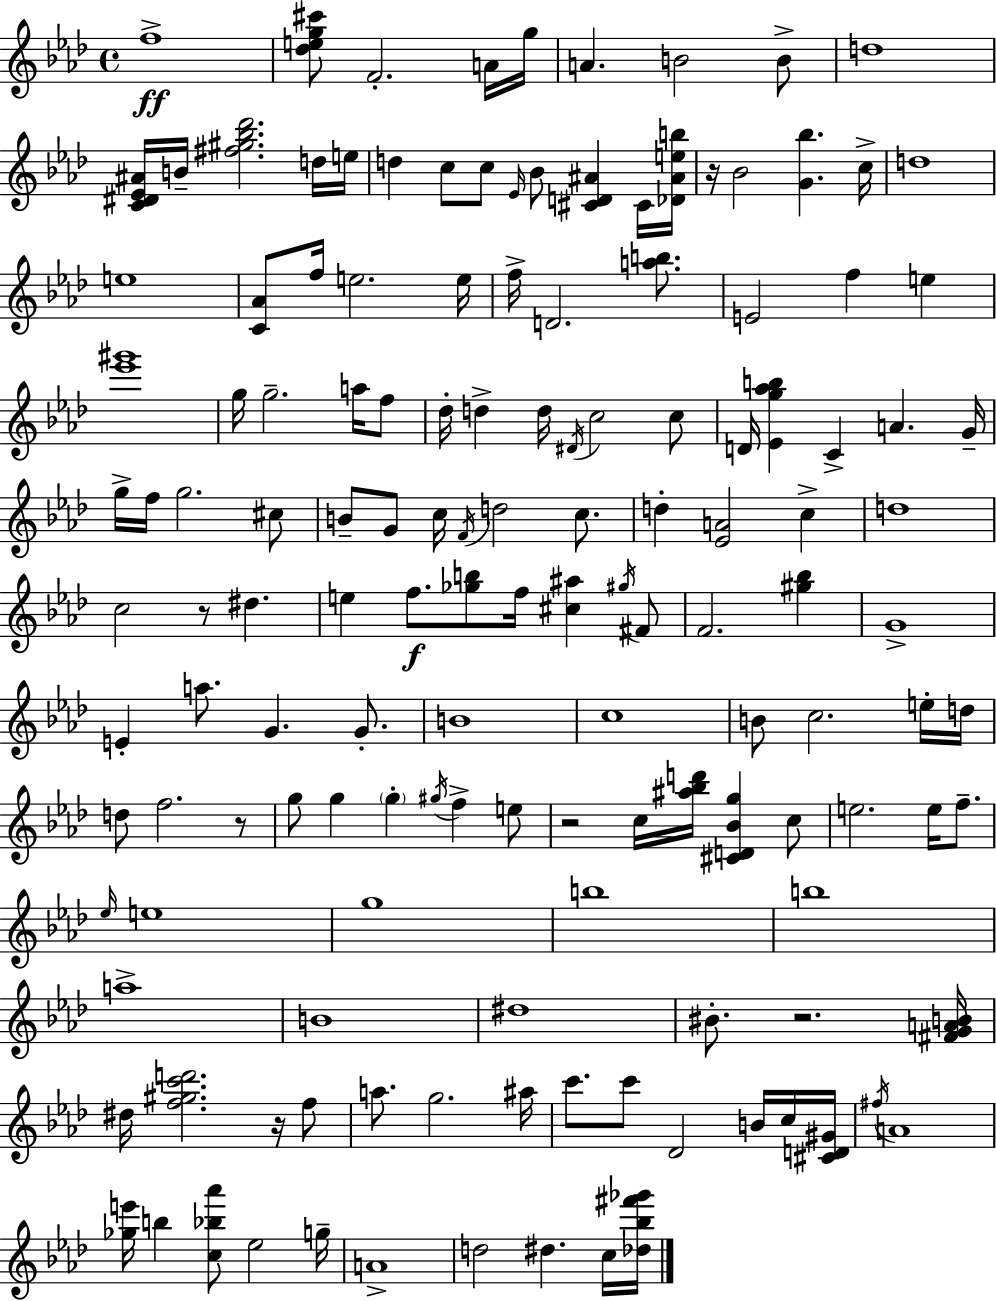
{
  \clef treble
  \time 4/4
  \defaultTimeSignature
  \key aes \major
  f''1->\ff | <des'' e'' g'' cis'''>8 f'2.-. a'16 g''16 | a'4. b'2 b'8-> | d''1 | \break <c' dis' ees' ais'>16 b'16-- <fis'' gis'' bes'' des'''>2. d''16 e''16 | d''4 c''8 c''8 \grace { ees'16 } bes'8 <cis' d' ais'>4 cis'16 <des' ais' e'' b''>16 | r16 bes'2 <g' bes''>4. c''16-> | d''1 | \break e''1 | <c' aes'>8 f''16 e''2. e''16 | f''16-> d'2. <a'' b''>8. | e'2 f''4 e''4 | \break <ees''' gis'''>1 | g''16 g''2.-- a''16 f''8 | des''16-. d''4-> d''16 \acciaccatura { dis'16 } c''2 c''8 | d'16 <ees' g'' aes'' b''>4 c'4-> a'4. g'16-- | \break g''16-> f''16 g''2. cis''8 | b'8-- g'8 c''16 \acciaccatura { f'16 } d''2 c''8. | d''4-. <ees' a'>2 c''4-> | d''1 | \break c''2 r8 dis''4. | e''4 f''8.\f <ges'' b''>8 f''16 <cis'' ais''>4 \acciaccatura { gis''16 } fis'8 | f'2. <gis'' bes''>4 | g'1-> | \break e'4-. a''8. g'4. g'8.-. | b'1 | c''1 | b'8 c''2. e''16-. d''16 | \break d''8 f''2. r8 | g''8 g''4 \parenthesize g''4-. \acciaccatura { gis''16 } f''4-> e''8 | r2 c''16 <ais'' bes'' d'''>16 <cis' d' bes' g''>4 c''8 | e''2. e''16 f''8.-- | \break \grace { ees''16 } e''1 | g''1 | b''1 | b''1 | \break a''1-> | b'1 | dis''1 | bis'8.-. r2. <fis' g' a' b'>16 | \break dis''16 <f'' gis'' c''' d'''>2. r16 f''8 | a''8. g''2. ais''16 | c'''8. c'''8 des'2 b'16 c''16 <cis' d' gis'>16 | \acciaccatura { fis''16 } a'1 | \break <ges'' e'''>16 b''4 <c'' bes'' aes'''>8 ees''2 g''16-- | a'1-> | d''2 dis''4. c''16 <des'' bes'' fis''' ges'''>16 | \bar "|."
}